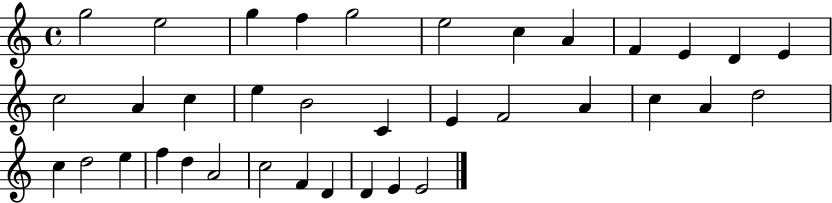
X:1
T:
M:C
L:1/8
K:C
g4 e4 | g2 f2 g4 | e4 c2 A2 | F2 E2 D2 E2 |
c4 A2 c2 | e2 B4 C2 | E2 F4 A2 | c2 A2 d4 |
c2 d4 e2 | f2 d2 A4 | c4 F2 D2 | D2 E2 E4 |]